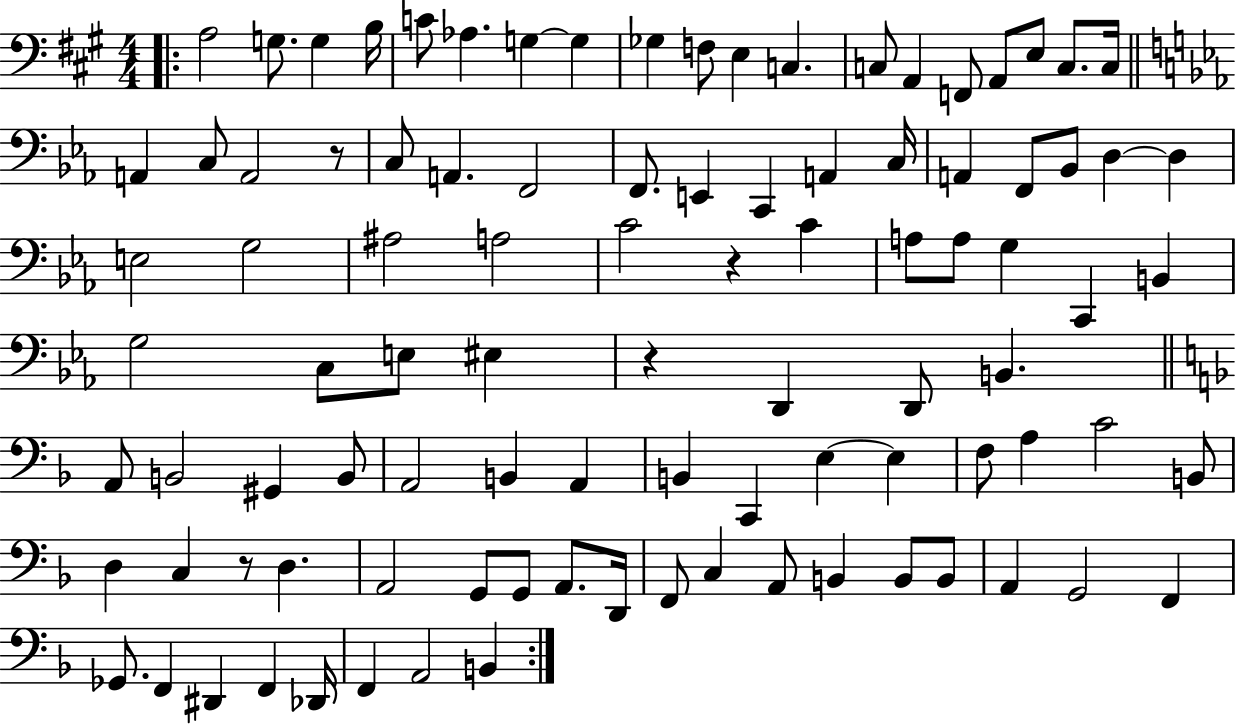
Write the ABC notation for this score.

X:1
T:
M:4/4
L:1/8
K:A clef=bass
|: A,4 =G,3/2 =G,2 B,/2 | =C _A,3 =G,2- =G,2 | _G,2 =F, E,2 =C,3 | =C, A,,2 =F,, A,, E, =C,3/2 =C,/2 ||
K:Eb clef=bass
=A,,2 C, =A,,4 z | C, =A,,3 F,,4 | F,,3/2 =E,,2 C,,2 =A,,2 C,/2 | =A,,2 F,, B,, D,2- D,2 |
=E,4 G,4 | ^A,4 =A,4 | C4 z2 C2 | =A, =A, G,2 C,,2 =B,,2 |
G,4 C, =E, ^E,2 | z2 D,,2 D,, =B,,3 ||
K:F clef=bass
A,, =B,,4 ^G,,2 =B,, | A,,4 =B,,2 A,,2 | =B,,2 C,,2 E,2- E,2 | F, A,2 C4 =B,, |
D,2 C,2 z D,3 | A,,4 G,, G,, A,,3/2 D,,/2 | F,, C,2 A,, =B,,2 =B,, =B,, | A,,2 G,,4 F,,2 |
_G,,3/2 F,,2 ^D,,2 F,,2 _D,,/2 | F,,2 A,,4 =B,,2 :|